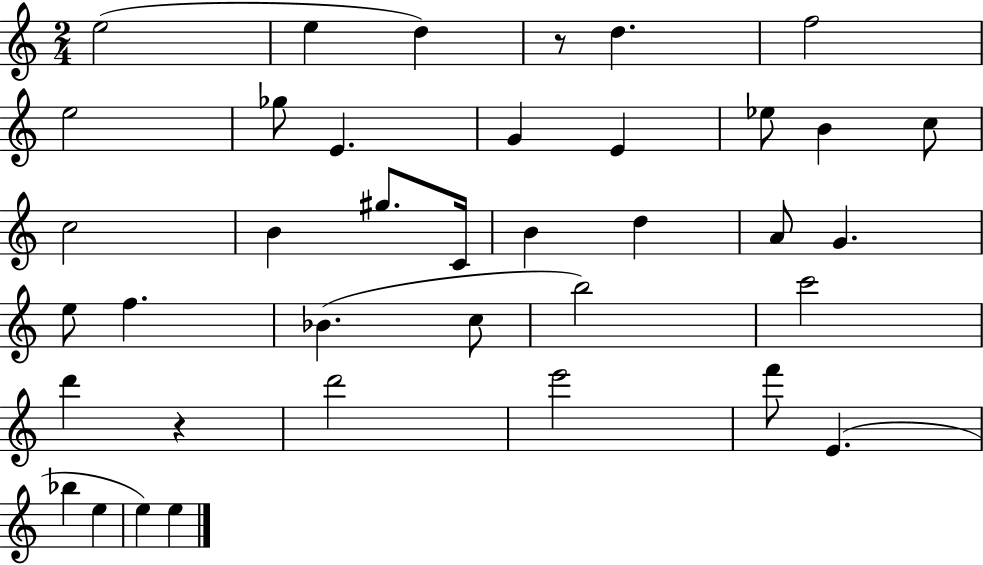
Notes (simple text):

E5/h E5/q D5/q R/e D5/q. F5/h E5/h Gb5/e E4/q. G4/q E4/q Eb5/e B4/q C5/e C5/h B4/q G#5/e. C4/s B4/q D5/q A4/e G4/q. E5/e F5/q. Bb4/q. C5/e B5/h C6/h D6/q R/q D6/h E6/h F6/e E4/q. Bb5/q E5/q E5/q E5/q